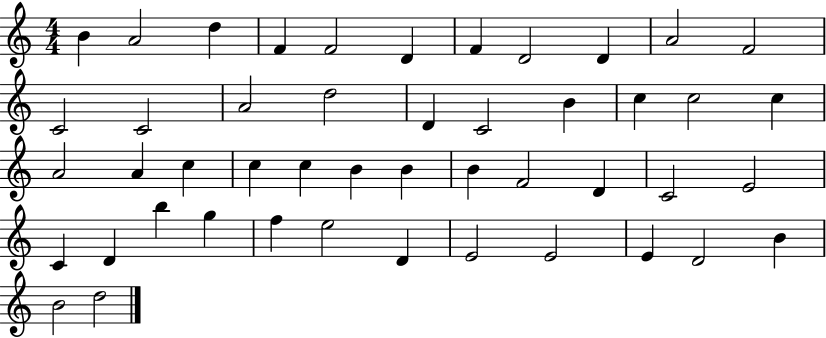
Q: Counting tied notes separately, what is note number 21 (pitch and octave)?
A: C5